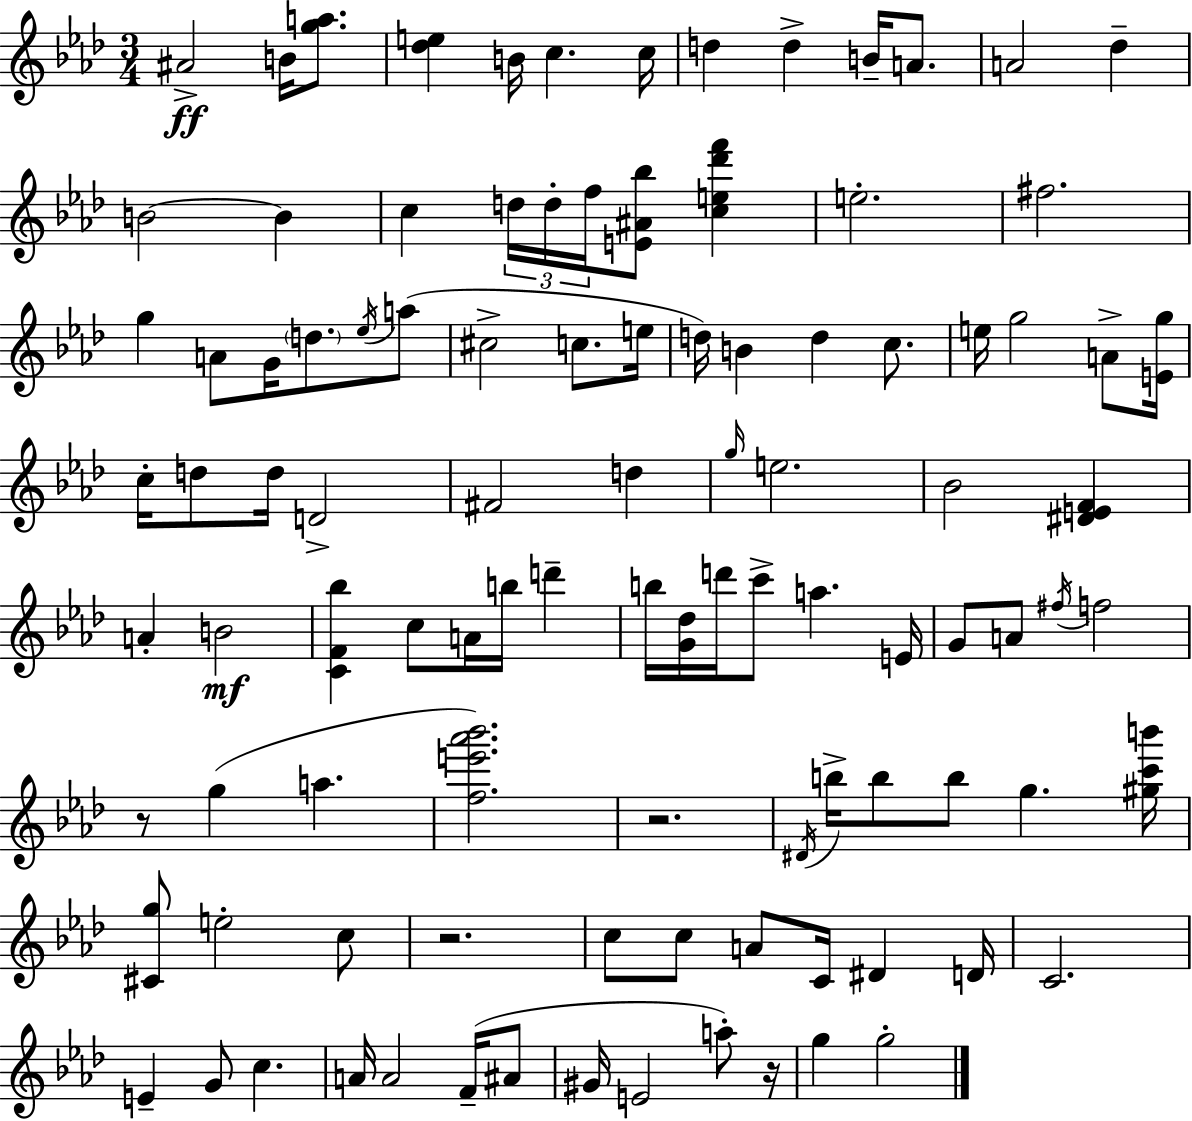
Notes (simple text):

A#4/h B4/s [G5,A5]/e. [Db5,E5]/q B4/s C5/q. C5/s D5/q D5/q B4/s A4/e. A4/h Db5/q B4/h B4/q C5/q 3(D5/s D5/s F5/s) [E4,A#4,Bb5]/e [C5,E5,Db6,F6]/q E5/h. F#5/h. G5/q A4/e G4/s D5/e. {Eb5/s} A5/e C#5/h C5/e. E5/s D5/s B4/q D5/q C5/e. E5/s G5/h A4/e [E4,G5]/s C5/s D5/e D5/s D4/h F#4/h D5/q {G5/s} E5/h. Bb4/h [D#4,E4,F4]/q A4/q B4/h [C4,F4,Bb5]/q C5/e A4/s B5/s D6/q B5/s [G4,Db5]/s D6/s C6/e A5/q. E4/s G4/e A4/e {F#5/s} F5/h R/e G5/q A5/q. [F5,E6,Ab6,Bb6]/h. R/h. {D#4/s} B5/s B5/e B5/e G5/q. [G#5,C6,B6]/s [C#4,G5]/e E5/h C5/e R/h. C5/e C5/e A4/e C4/s D#4/q D4/s C4/h. E4/q G4/e C5/q. A4/s A4/h F4/s A#4/e G#4/s E4/h A5/e R/s G5/q G5/h